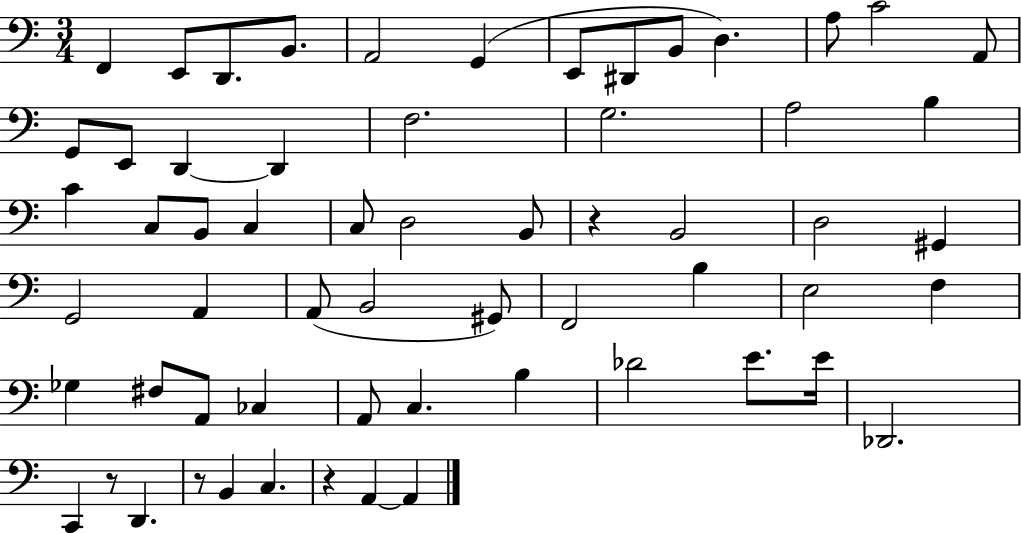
X:1
T:
M:3/4
L:1/8
K:C clef=bass
F,,2 E,, D,,3/2 B,,3/2 | A,,4 (G,,2 | E,, ^D,, B,, =D,3) | A, C4 A,, |
G,, E,, D,,2- D,,2 | F,6 | G,6 | A,4 B,2 |
C2 C, B,, C,2 | C, D,4 B,, | z2 B,,4 | D,4 ^G,,2 |
G,,4 A,,2 | (A,, B,,4 ^G,,) | F,,4 B,2 | E,4 F,2 |
_G,2 ^F, A,, _C,2 | A,, C,3 B,2 | _D4 E3/2 E/2 | _D,,6 |
C,,2 z D,,3 | z B,,2 C,3 | z2 A,,2- A,,2 |]